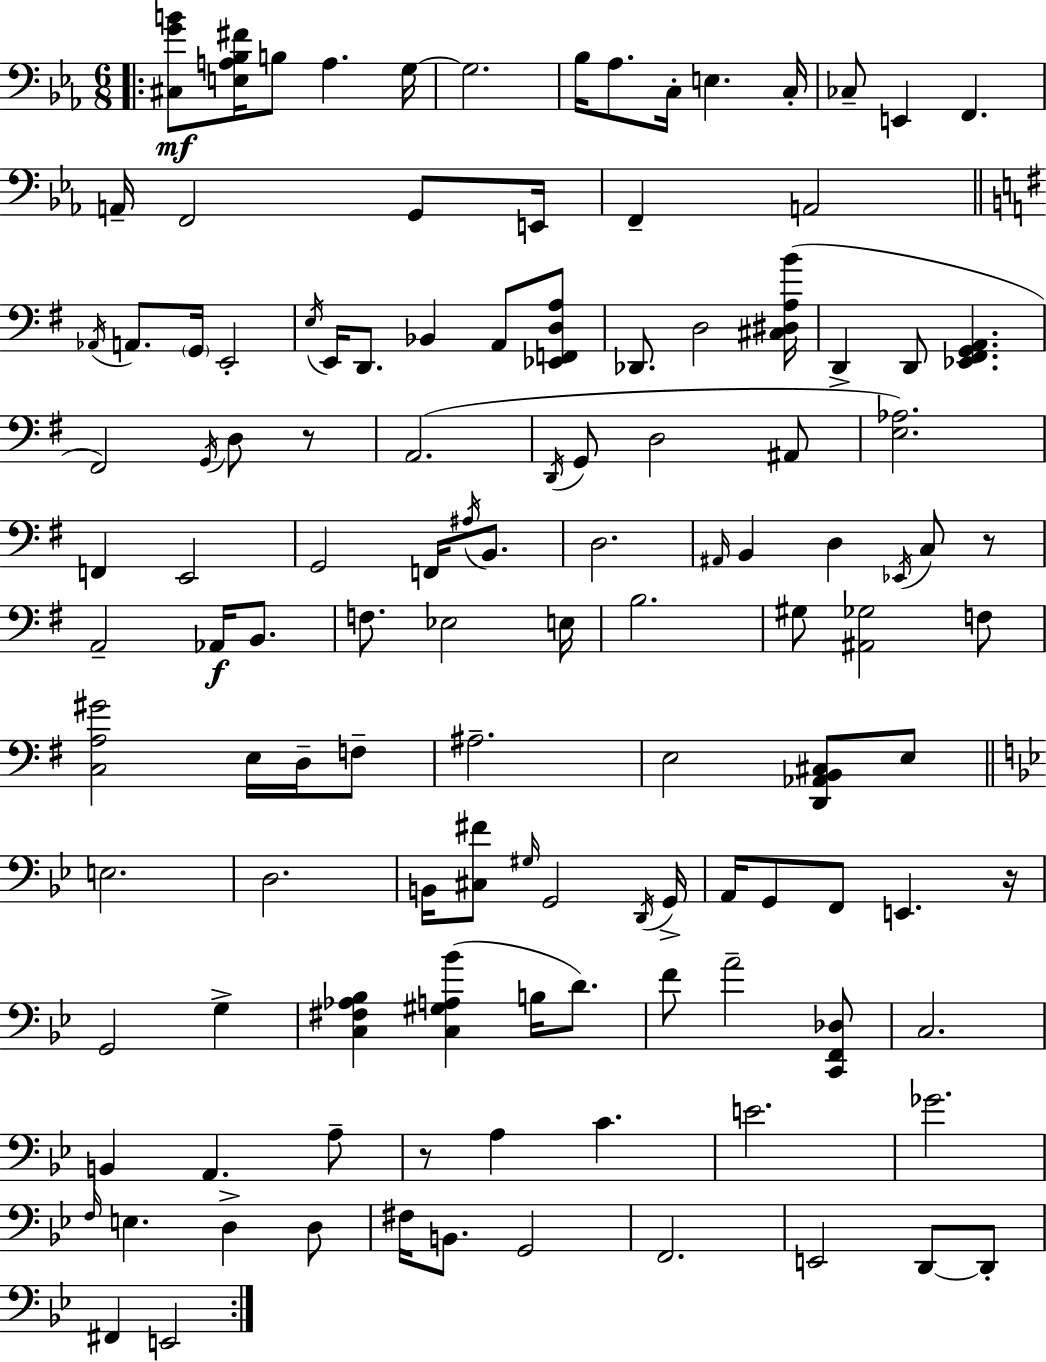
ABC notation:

X:1
T:
M:6/8
L:1/8
K:Cm clef=bass
|: !mf![^C,G=B] [=E,=A,_B,^F]/2 =B, =A,3 G,/2- | G,6 | B,/2 A,3/2 .C,/2 =E,3 .C,/2 | !tenuto!_C, =E,,2 F,,3 |
!tenuto!=A,,/2 F,,4 G,, =E,,/2 | !tenuto!F,,2 =A,,4 ||
K:Em clef=bass
{/_A,,/2} =A,,3/2 G,,/2 .E,,4 | {/E,/2} E,,/2 D,,3/2 _B,,2 A,, [_E,,=F,,D,A,] | _D,,3/2 =D,4 ([^C,^D,A,B]/2 | !accent!D,,2 D,, [_E,,F,,G,,A,,]3 |
F,,4) {/G,,/2} D, z | (A,,6 | {/D,,/2} G,, D,4 ^A,, | [E,_A,]6) |
=F,,2 E,,4 | G,,4 =F,,/2 {/^A,/2} B,,3/2 | D,6 | {^A,,/2} B,,2 D,2 {/_E,,/2} C, z |
!tenuto!A,,4 !f!_A,,/2 B,,3/2 | =F,3/2 _E,4 =E,/2 | B,6 | ^G, [^A,,_G,]4 =F, |
[C,A,^G]4 E,/2 !tenuto!D,/2 !tenuto!=F, | !tenuto!^A,6 | E,4 [D,,_A,,B,,^C,] E, ||
K:Bb clef=bass
=E,6 | D,6 | =B,,/2 [^C,^F] {^G,/2} =G,,4 {/D,,/2} !accent!=G,,/2 | A,,/2 G,, F,, =E,,3 z/2 |
G,,4 !accent!G,2 | [C,^F,_A,B,]2 ([C,^G,=A,B]2 =B,/2 D3/2) | F !tenuto!A4 [C,,F,,_D,] | C,6 |
=B,,2 A,,3 !tenuto!A, | z A,2 C3 | =E6 | _G6 |
{F,/2} =E,3 !accent!D,2 D, | ^F,/2 =B,,3/2 G,,4 | F,,6 | =E,,4 D,,- .D,, |
^F,,2 =E,,4 :|